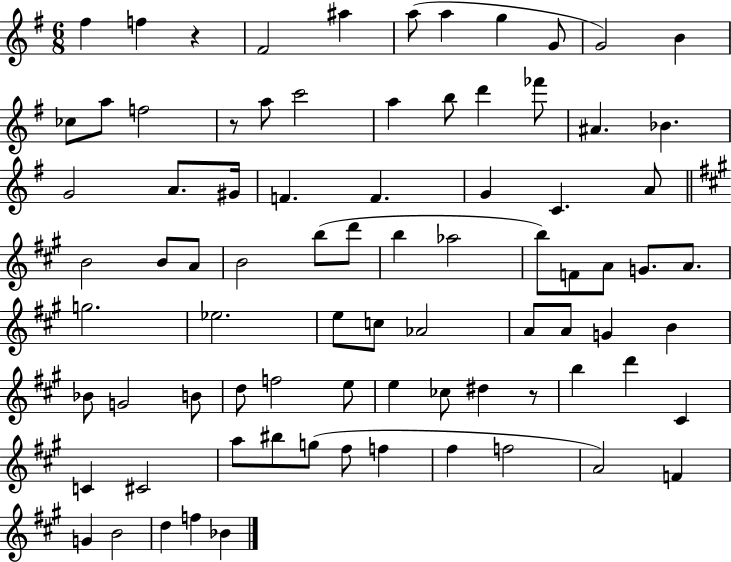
X:1
T:
M:6/8
L:1/8
K:G
f2 =f2 z2 | F4 ^a2 | (a a2 g2 G | G4) B2 |
_c a =f4 | z a c'4 | a2 b d'2 _f' | ^A3 _B3 |
G4 A3/2 ^G/2 | =F3 =F3 | G2 C3 A ||
K:A
B4 B A | B4 (b d' | b2 _a4 | b) =F A =G3/2 A3/2 |
=g6 | _e6 | e =c _A4 | A A =G2 B2 |
_B =G4 =B | d =f4 e | e2 _c ^d2 z | b2 d'2 C2 |
=C2 ^C4 | a ^b (=g f =f2 | f2 =f4 | A4) =F2 |
=G2 B4 | d2 =f2 _B2 |]